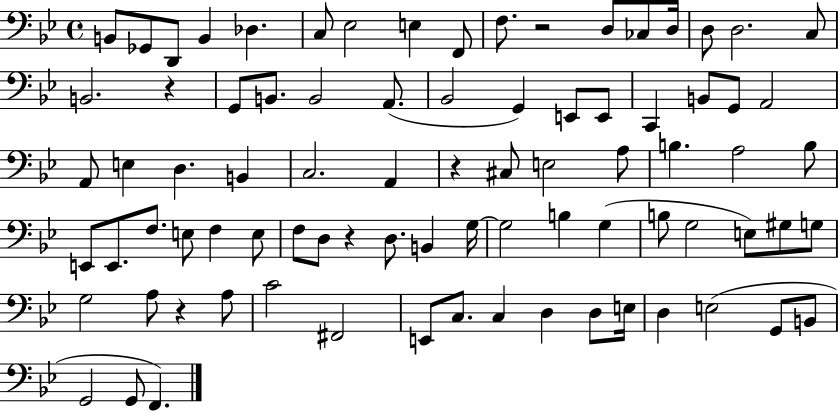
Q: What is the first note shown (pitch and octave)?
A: B2